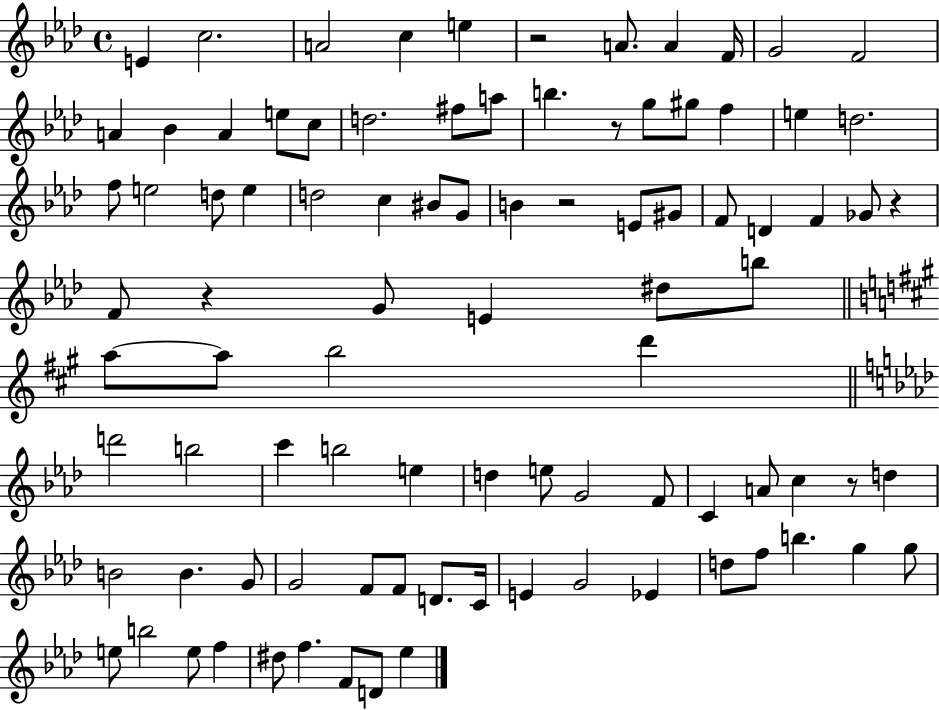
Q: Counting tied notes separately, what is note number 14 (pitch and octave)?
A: E5